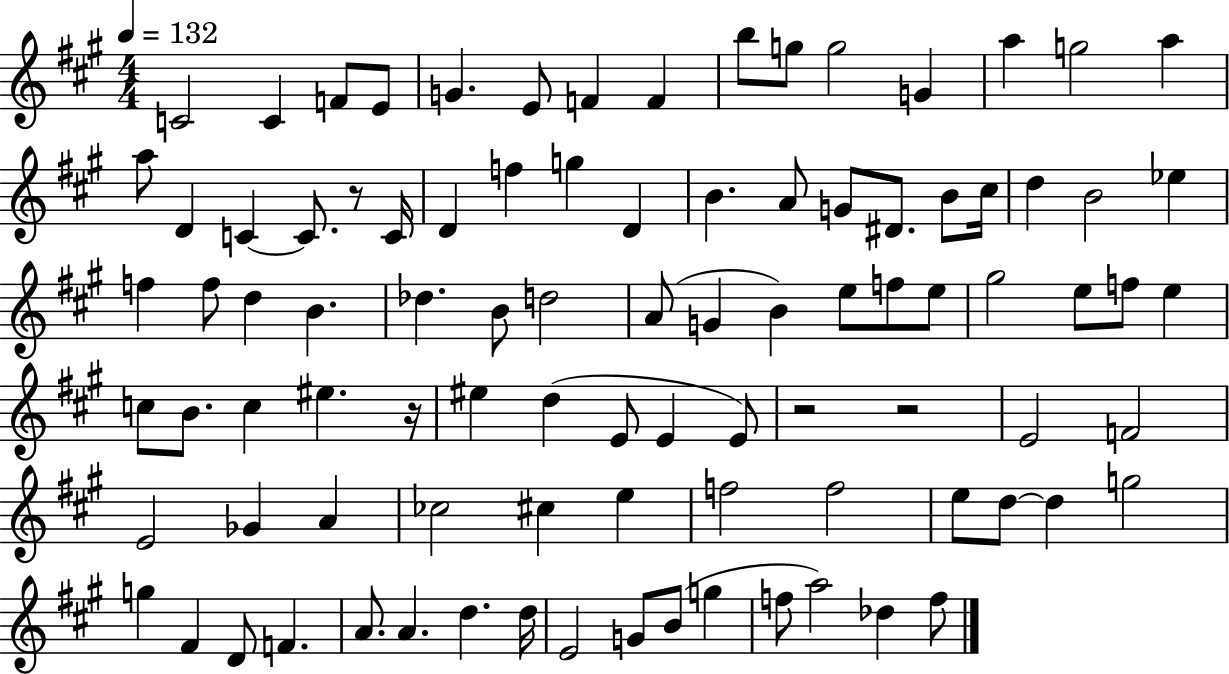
C4/h C4/q F4/e E4/e G4/q. E4/e F4/q F4/q B5/e G5/e G5/h G4/q A5/q G5/h A5/q A5/e D4/q C4/q C4/e. R/e C4/s D4/q F5/q G5/q D4/q B4/q. A4/e G4/e D#4/e. B4/e C#5/s D5/q B4/h Eb5/q F5/q F5/e D5/q B4/q. Db5/q. B4/e D5/h A4/e G4/q B4/q E5/e F5/e E5/e G#5/h E5/e F5/e E5/q C5/e B4/e. C5/q E#5/q. R/s E#5/q D5/q E4/e E4/q E4/e R/h R/h E4/h F4/h E4/h Gb4/q A4/q Cb5/h C#5/q E5/q F5/h F5/h E5/e D5/e D5/q G5/h G5/q F#4/q D4/e F4/q. A4/e. A4/q. D5/q. D5/s E4/h G4/e B4/e G5/q F5/e A5/h Db5/q F5/e